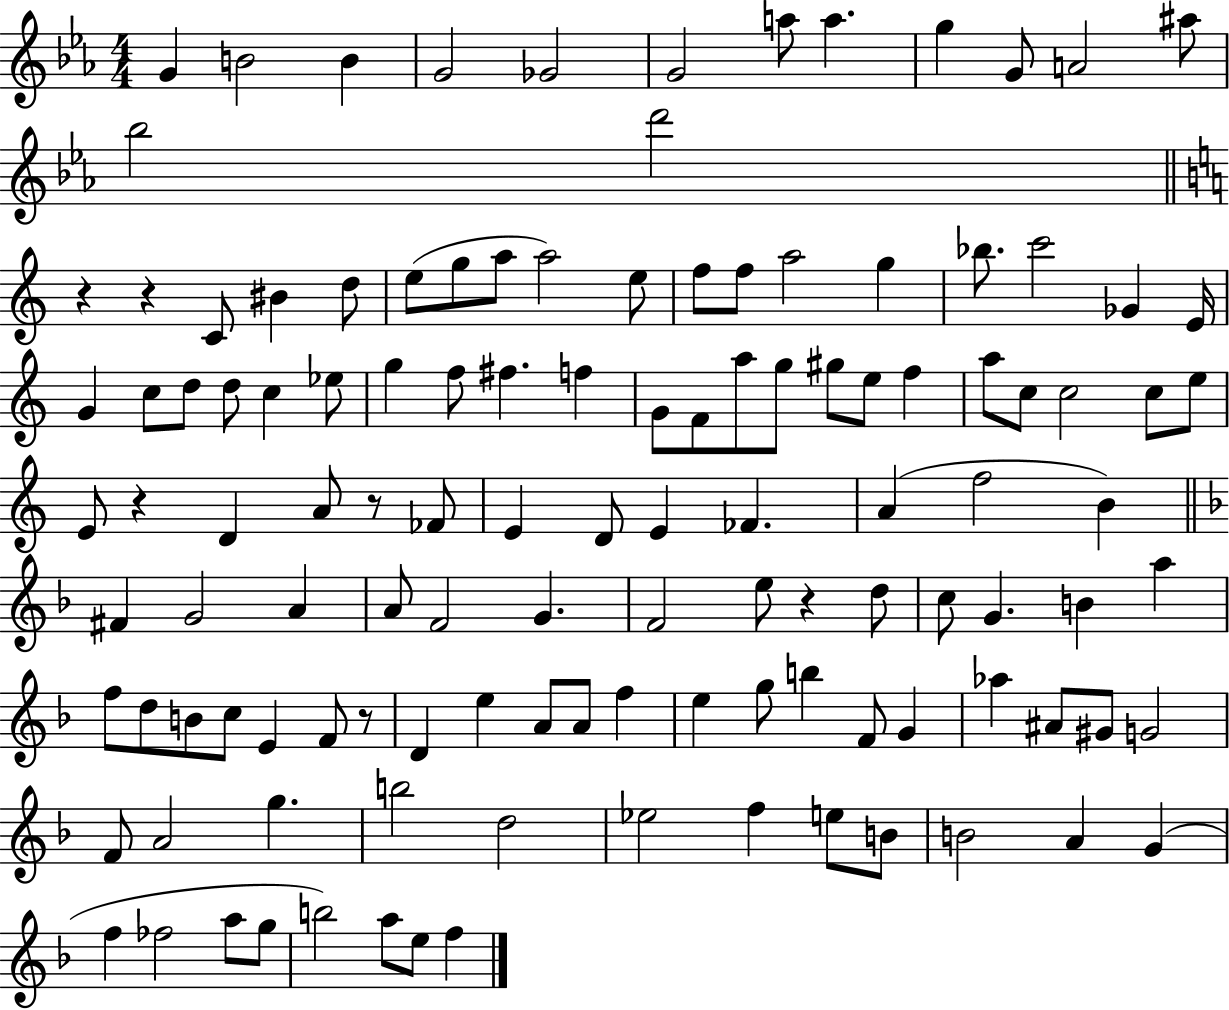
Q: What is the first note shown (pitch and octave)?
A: G4